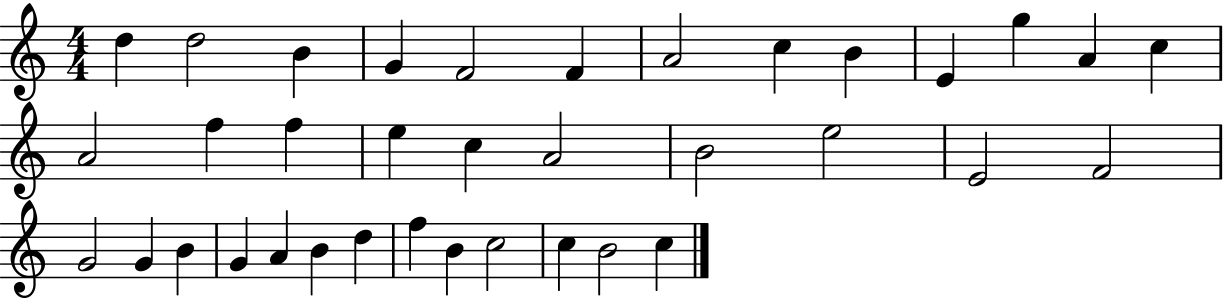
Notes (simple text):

D5/q D5/h B4/q G4/q F4/h F4/q A4/h C5/q B4/q E4/q G5/q A4/q C5/q A4/h F5/q F5/q E5/q C5/q A4/h B4/h E5/h E4/h F4/h G4/h G4/q B4/q G4/q A4/q B4/q D5/q F5/q B4/q C5/h C5/q B4/h C5/q